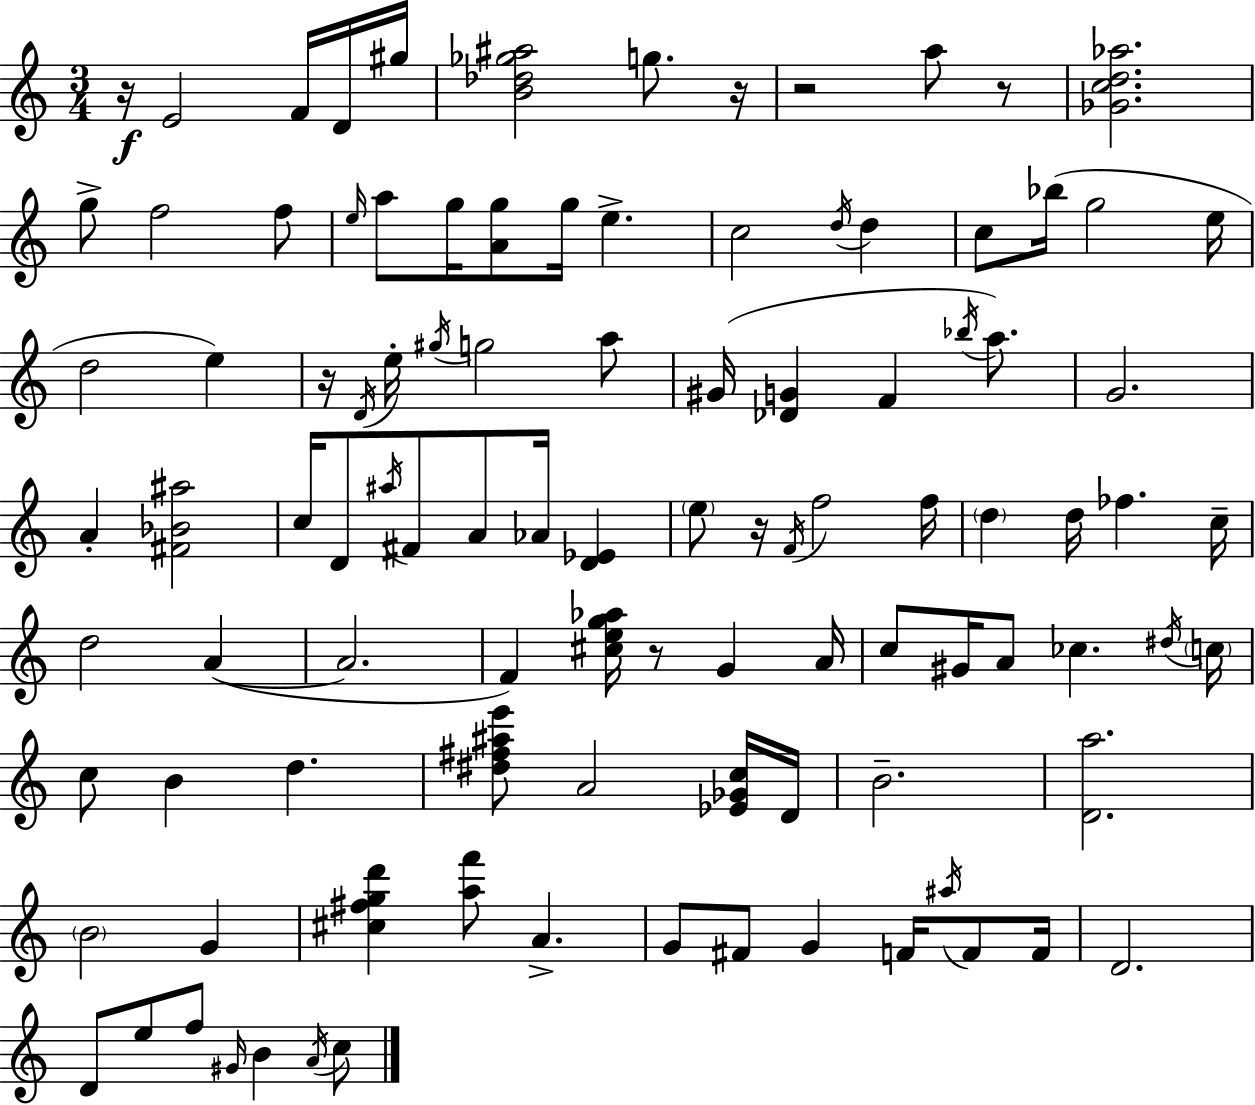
{
  \clef treble
  \numericTimeSignature
  \time 3/4
  \key c \major
  r16\f e'2 f'16 d'16 gis''16 | <b' des'' ges'' ais''>2 g''8. r16 | r2 a''8 r8 | <ges' c'' d'' aes''>2. | \break g''8-> f''2 f''8 | \grace { e''16 } a''8 g''16 <a' g''>8 g''16 e''4.-> | c''2 \acciaccatura { d''16 } d''4 | c''8 bes''16( g''2 e''16 | \break d''2 e''4) | r16 \acciaccatura { d'16 } e''16-. \acciaccatura { gis''16 } g''2 a''8 | gis'16( <des' g'>4 f'4 \acciaccatura { bes''16 }) a''8. | g'2. | \break a'4-. <fis' bes' ais''>2 | c''16 d'8 \acciaccatura { ais''16 } fis'8 a'8 aes'16 <d' ees'>4 | \parenthesize e''8 r16 \acciaccatura { f'16 } f''2 f''16 | \parenthesize d''4 d''16 fes''4. c''16-- | \break d''2 a'4~( | a'2. | f'4) <cis'' e'' g'' aes''>16 r8 g'4 a'16 | c''8 gis'16 a'8 ces''4. \acciaccatura { dis''16 } \parenthesize c''16 | \break c''8 b'4 d''4. | <dis'' fis'' ais'' e'''>8 a'2 <ees' ges' c''>16 d'16 | b'2.-- | <d' a''>2. | \break \parenthesize b'2 g'4 | <cis'' fis'' g'' d'''>4 <a'' f'''>8 a'4.-> | g'8 fis'8 g'4 f'16 \acciaccatura { ais''16 } f'8 f'16 | d'2. | \break d'8 e''8 f''8 \grace { gis'16 } b'4 \acciaccatura { a'16 } c''8 | \bar "|."
}